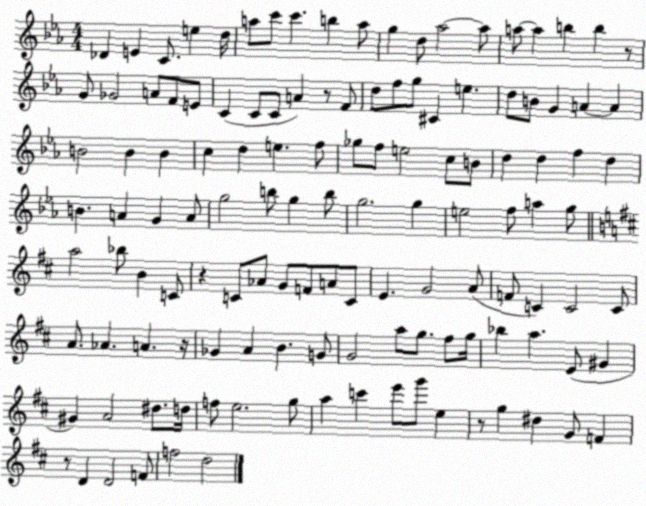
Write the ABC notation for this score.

X:1
T:
M:4/4
L:1/8
K:Eb
_D2 =E2 C3/2 =e2 =d/2 | =a c' c'3 =b2 =a | g2 d a4- a | =a- =a2 =b2 =b2 z |
G _G4 =A F =E | (C2 C C =A2) z F | d f g ^C2 =e3 | d =B G2 =A2- =A2 |
=B4 =B2 =B2 | c2 d2 =e3 f | _g f =e4 c =B | d2 d2 f2 d2 |
=B3 =A2 G2 =A | g4 =b g2 =b | g6 g2 | =e4 f =a2 g ||
K:D
a4 _b =B2 =C | z2 =C _A G =F =A =C | E3 G4 (A | =F =C2) =C4 =C |
A3/2 _A3 =A3 z/2 | _G2 A2 B3 =G | G4 a g3/2 f g/2 | _b2 a3 (E ^G2 |
^G2) A4 ^d3/2 =d/2 | =f e6 g | a2 =c'2 e' g' e2 | z g2 ^d2 G =F2 |
z D2 D4 =F | =f4 d4 |]